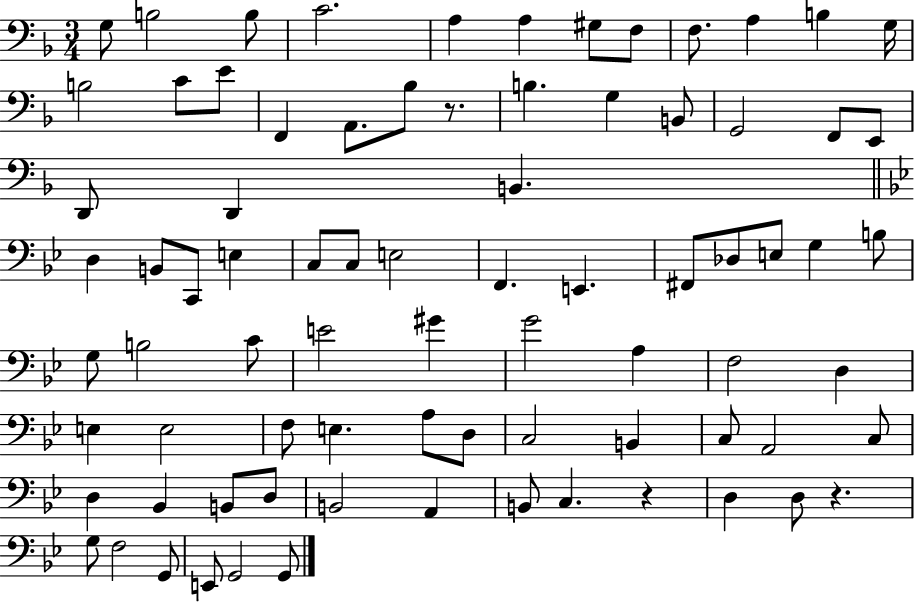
X:1
T:
M:3/4
L:1/8
K:F clef=bass
G, =B,4 =B, | C6 | A,2 A,2 ^G, F, | F,3/2 A,2 =B,2 G,/2 |
=B,4 C E | F,,2 A,,3/2 B, z3/2 | =B,3 G,2 =B,, | G,,4 F,, E,, |
D,, D,,2 =B,,3 ||
K:Gm clef=bass
D,2 =B,, C,, =E,2 | C, C, =E,4 | F,,3 =E,,3 | ^F,, _D, =E, G,2 =B, |
G, =B,4 C | =E4 ^G2 | G4 A,2 | F,4 D,2 |
=E,2 =E,4 | F, =E,3 A, D, | C,4 =B,,2 | C, A,,4 C, |
D,2 B,,2 =B,, D, | =B,,4 A,,2 | =B,, C,3 z2 | D,2 D, z3 |
G, F,4 G,, | =E,, G,,4 G,, |]